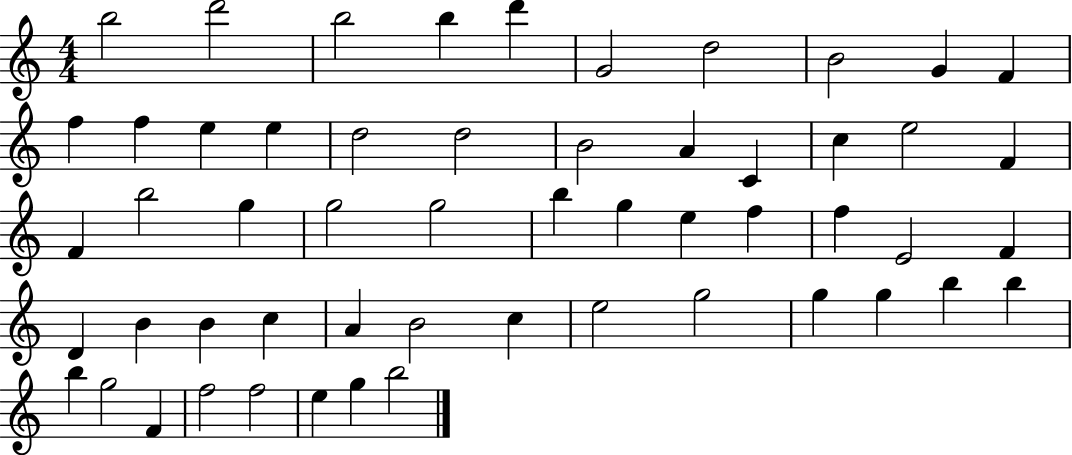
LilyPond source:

{
  \clef treble
  \numericTimeSignature
  \time 4/4
  \key c \major
  b''2 d'''2 | b''2 b''4 d'''4 | g'2 d''2 | b'2 g'4 f'4 | \break f''4 f''4 e''4 e''4 | d''2 d''2 | b'2 a'4 c'4 | c''4 e''2 f'4 | \break f'4 b''2 g''4 | g''2 g''2 | b''4 g''4 e''4 f''4 | f''4 e'2 f'4 | \break d'4 b'4 b'4 c''4 | a'4 b'2 c''4 | e''2 g''2 | g''4 g''4 b''4 b''4 | \break b''4 g''2 f'4 | f''2 f''2 | e''4 g''4 b''2 | \bar "|."
}